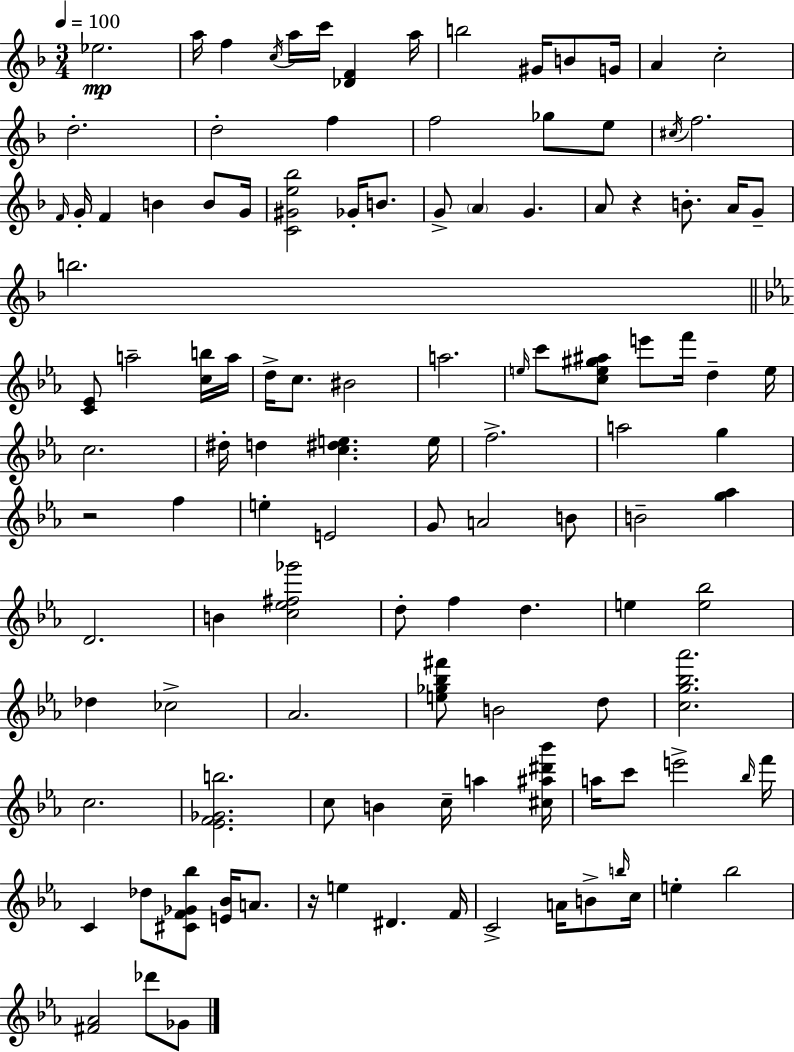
Eb5/h. A5/s F5/q {C5/s} A5/s C6/s [Db4,F4]/q A5/s B5/h G#4/s B4/e G4/s A4/q C5/h D5/h. D5/h F5/q F5/h Gb5/e E5/e {C#5/s} F5/h. {F4/s} G4/s F4/q B4/q B4/e G4/s [C4,G#4,E5,Bb5]/h Gb4/s B4/e. G4/e A4/q G4/q. A4/e R/q B4/e. A4/s G4/e B5/h. [C4,Eb4]/e A5/h [C5,B5]/s A5/s D5/s C5/e. B#4/h A5/h. {E5/s} C6/e [C5,E5,G#5,A#5]/e E6/e F6/s D5/q E5/s C5/h. D#5/s D5/q [C5,D#5,E5]/q. E5/s F5/h. A5/h G5/q R/h F5/q E5/q E4/h G4/e A4/h B4/e B4/h [G5,Ab5]/q D4/h. B4/q [C5,Eb5,F#5,Gb6]/h D5/e F5/q D5/q. E5/q [E5,Bb5]/h Db5/q Cb5/h Ab4/h. [E5,Gb5,Bb5,F#6]/e B4/h D5/e [C5,G5,Bb5,Ab6]/h. C5/h. [Eb4,F4,Gb4,B5]/h. C5/e B4/q C5/s A5/q [C#5,A#5,D#6,Bb6]/s A5/s C6/e E6/h {Bb5/s} F6/s C4/q Db5/e [C#4,F4,Gb4,Bb5]/e [E4,Bb4]/s A4/e. R/s E5/q D#4/q. F4/s C4/h A4/s B4/e {B5/s} C5/s E5/q Bb5/h [F#4,Ab4]/h Db6/e Gb4/e